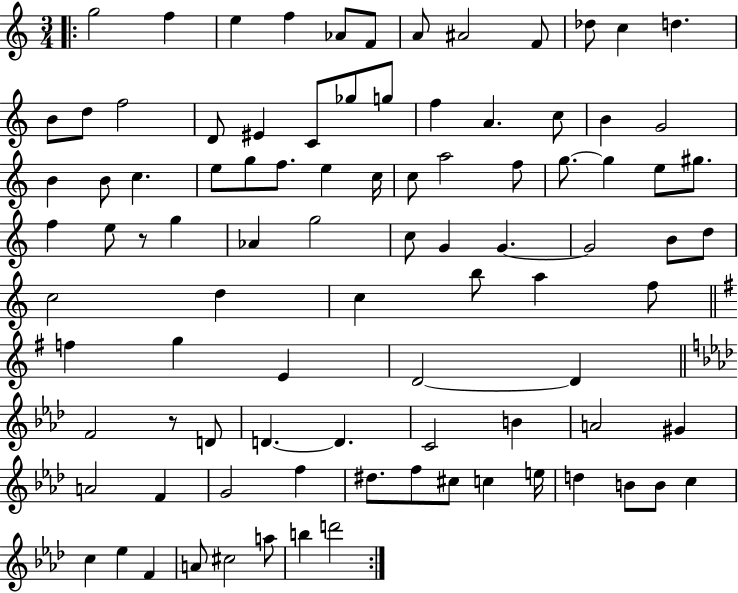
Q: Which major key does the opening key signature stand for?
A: C major